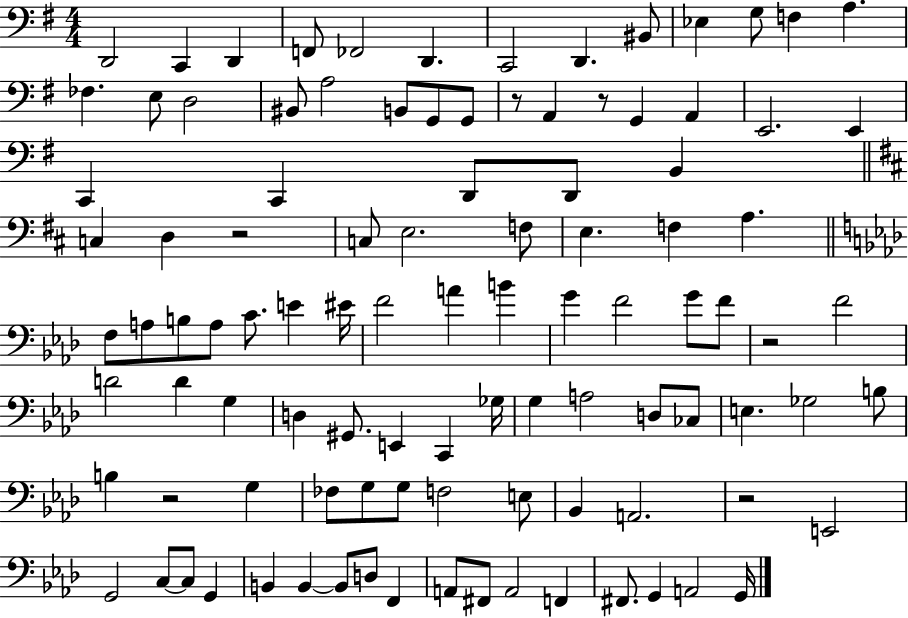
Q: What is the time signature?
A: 4/4